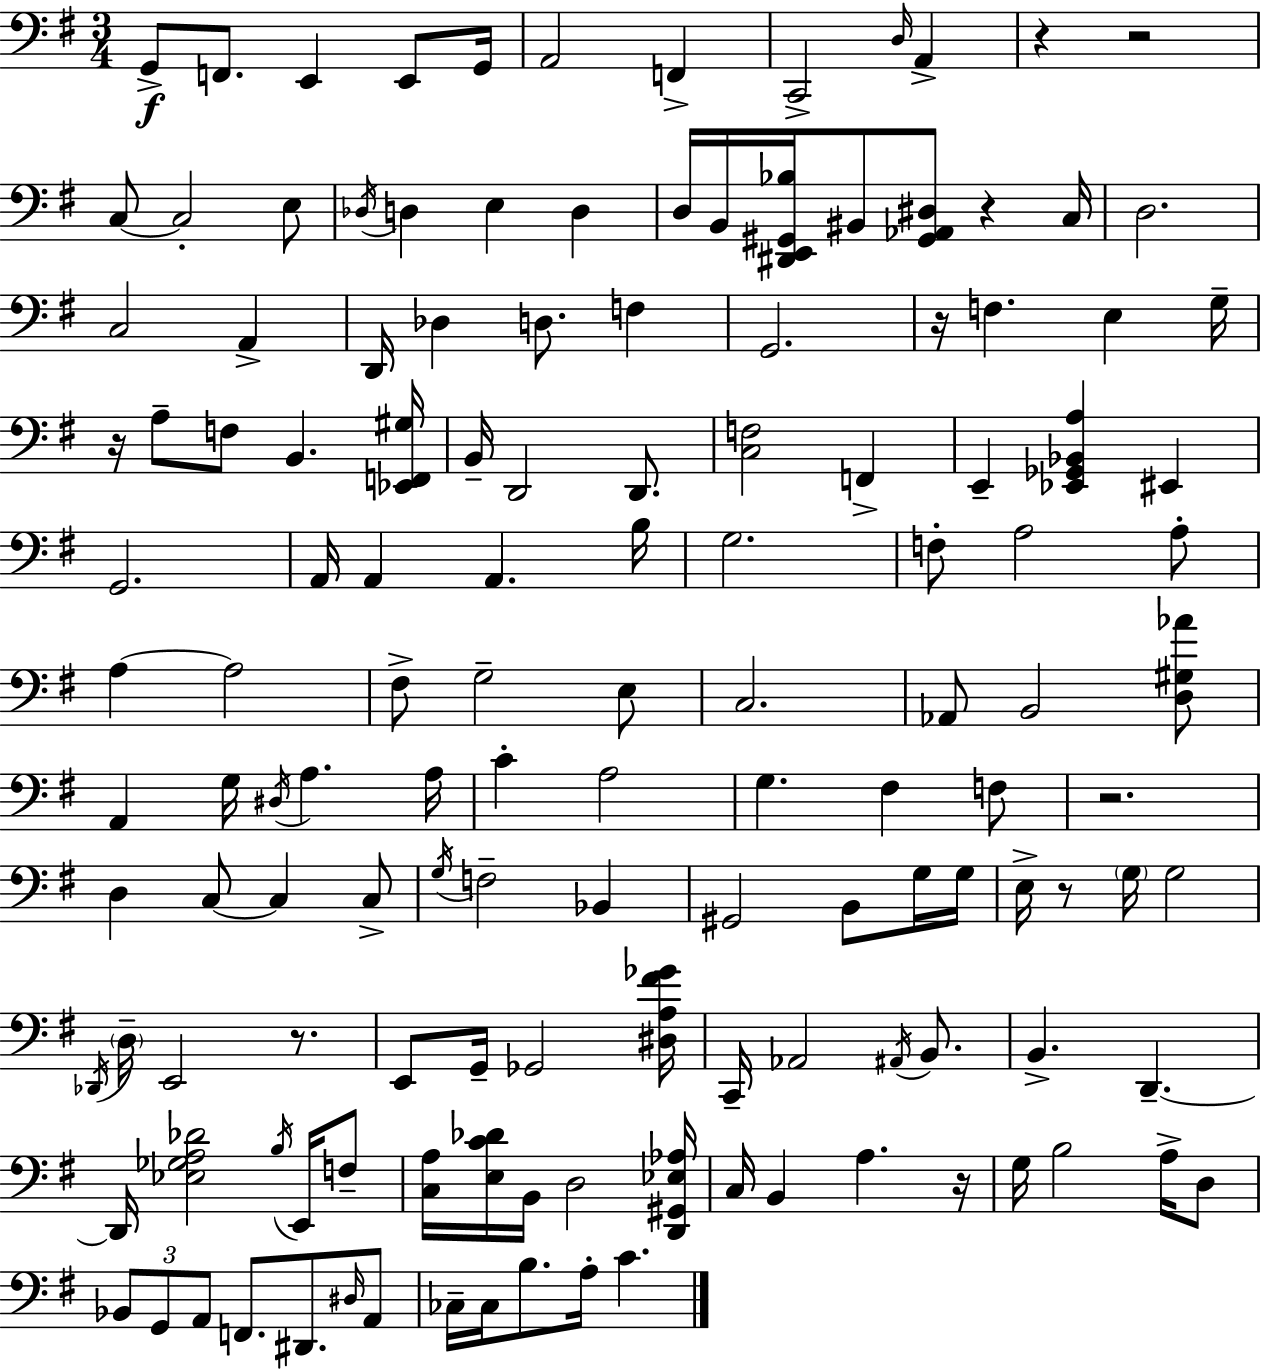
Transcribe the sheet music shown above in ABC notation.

X:1
T:
M:3/4
L:1/8
K:Em clef=bass
!f!!accent!G,, =F,,3/2 E,,2 E,, G,,/2 | A,,4 !accent!=F,,2 | !accent!C,,4 {D,/2} !accent!A,,2 | z2 z4 |
C,- .C,4 E, | {/_D,/2} =D,2 E,2 =D,2 | D,/2 B,,/2 [^D,,E,,^G,,_B,]/2 ^B,, [^G,,_A,,^D,] z2 C,/2 | D,6 |
C,4 !accent!A,,2 | D,,/2 _D,2 =D,3/2 =F,2 | G,,6 | z/2 =F,3 E,2 !tenuto!G,/2 |
z/2 !tenuto!A, =F, B,,3 [_E,,=F,,^G,]/2 | !tenuto!B,,/2 D,,4 D,,3/2 | [C,=F,]4 !accent!=F,,2 | !tenuto!E,,2 [_E,,_G,,_B,,A,]2 ^E,,2 |
G,,6 | A,,/2 A,,2 A,,3 B,/2 | G,6 | .=F, A,4 .A, |
A,2- A,4 | !accent!F, !tenuto!G,4 E, | C,6 | _A,, B,,4 [D,^G,_A] |
A,,2 G,/2 {/^D,/2} A,3 A,/2 | .C2 A,4 | G,3 F,2 =F, | z6 |
D,2 C,- C,2 !accent!C, | {/G,/2} !tenuto!=F,4 _B,,2 | ^G,,4 B,, =G,/2 =G,/2 | !accent!E,/2 z G,/2 G,4 |
{/_D,,/2} !tenuto!=D,/2 E,,4 z3/2 | E,, !tenuto!G,,/2 _G,,4 [^D,A,F_G]/2 | !tenuto!C,,/2 _A,,4 {/^A,,/2} B,,3/2 | !accent!B,,3 !tenuto!D,,3- |
D,,/2 [_E,_G,A,_D]4 {/B,/2} =E,,/2 !tenuto!=F, | [C,A,]/2 [E,C_D]/2 B,,/2 =D,4 [=D,,^G,,_E,_A,]/2 | C,/2 B,,2 A,3 z/2 | G,/2 B,4 !accent!A,/2 D, |
(3_B,, G,, A,, =F,,3/2 ^D,,3/2 {^D,/2} A,, | !tenuto!_C,/2 _C,/2 B,3/2 .A,/2 =C3 |]